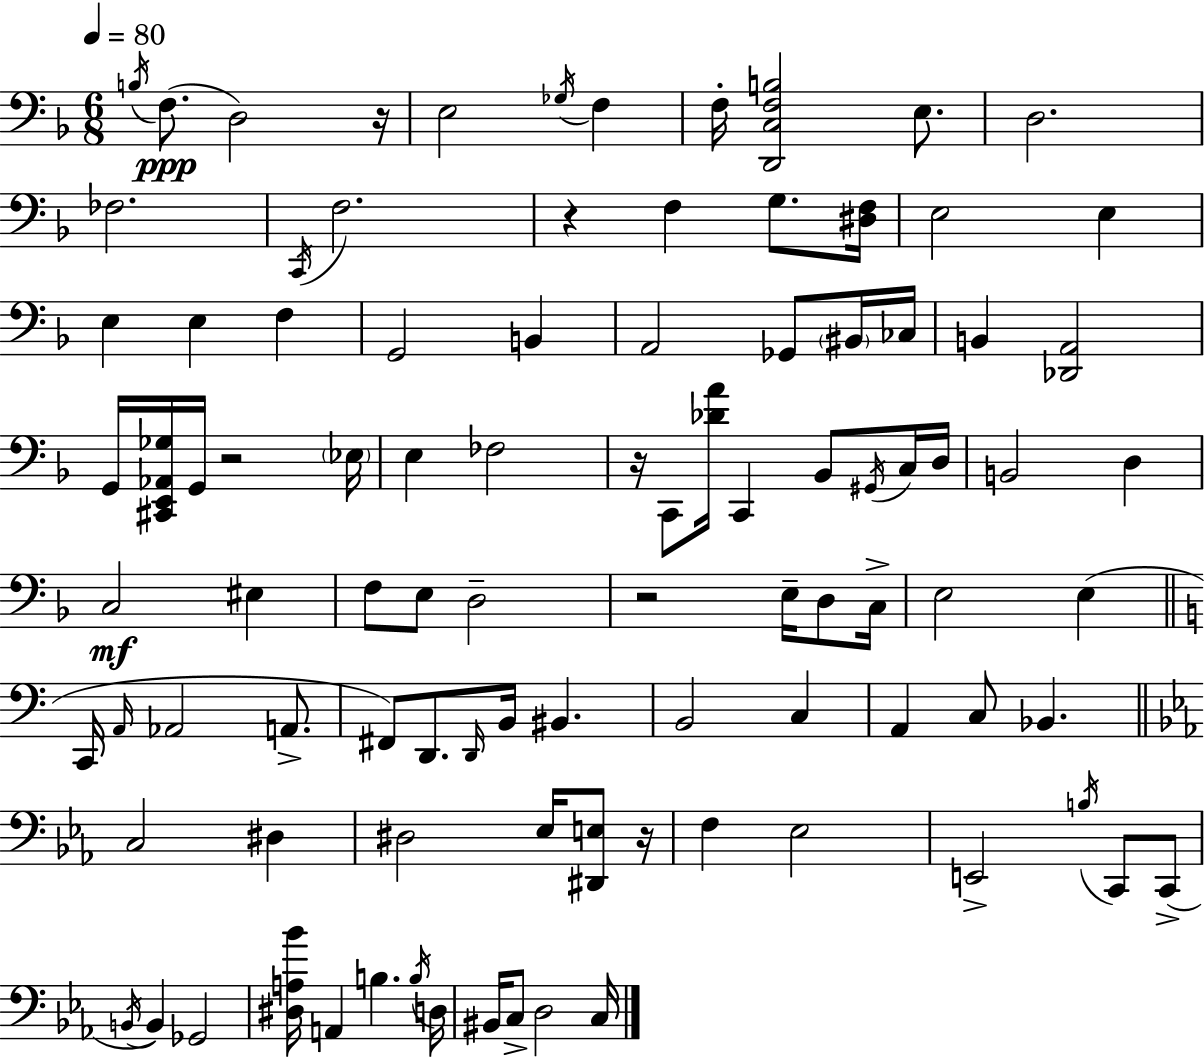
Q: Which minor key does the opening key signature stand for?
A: D minor